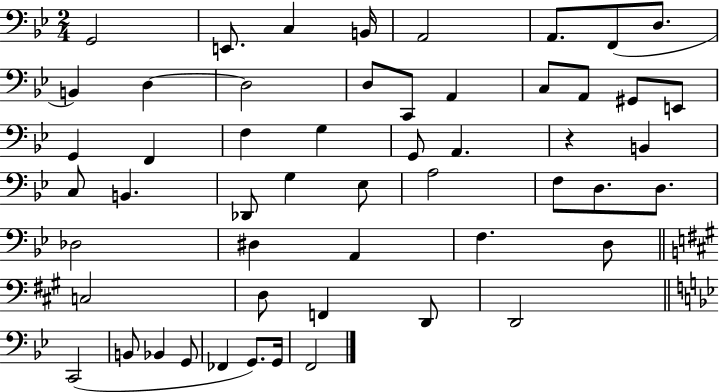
G2/h E2/e. C3/q B2/s A2/h A2/e. F2/e D3/e. B2/q D3/q D3/h D3/e C2/e A2/q C3/e A2/e G#2/e E2/e G2/q F2/q F3/q G3/q G2/e A2/q. R/q B2/q C3/e B2/q. Db2/e G3/q Eb3/e A3/h F3/e D3/e. D3/e. Db3/h D#3/q A2/q F3/q. D3/e C3/h D3/e F2/q D2/e D2/h C2/h B2/e Bb2/q G2/e Fb2/q G2/e. G2/s F2/h